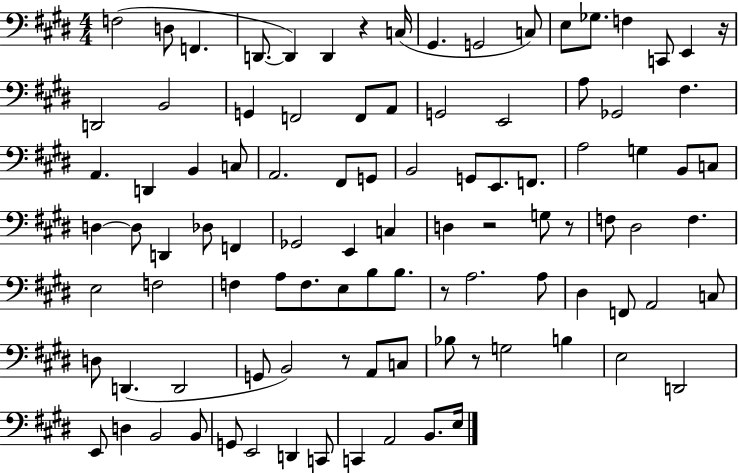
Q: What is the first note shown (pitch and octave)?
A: F3